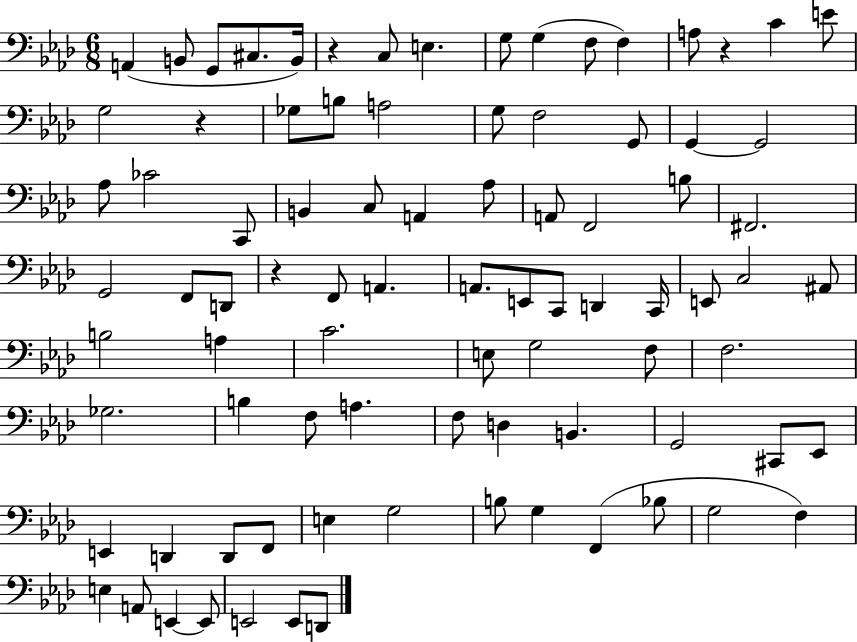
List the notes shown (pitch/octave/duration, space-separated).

A2/q B2/e G2/e C#3/e. B2/s R/q C3/e E3/q. G3/e G3/q F3/e F3/q A3/e R/q C4/q E4/e G3/h R/q Gb3/e B3/e A3/h G3/e F3/h G2/e G2/q G2/h Ab3/e Cb4/h C2/e B2/q C3/e A2/q Ab3/e A2/e F2/h B3/e F#2/h. G2/h F2/e D2/e R/q F2/e A2/q. A2/e. E2/e C2/e D2/q C2/s E2/e C3/h A#2/e B3/h A3/q C4/h. E3/e G3/h F3/e F3/h. Gb3/h. B3/q F3/e A3/q. F3/e D3/q B2/q. G2/h C#2/e Eb2/e E2/q D2/q D2/e F2/e E3/q G3/h B3/e G3/q F2/q Bb3/e G3/h F3/q E3/q A2/e E2/q E2/e E2/h E2/e D2/e